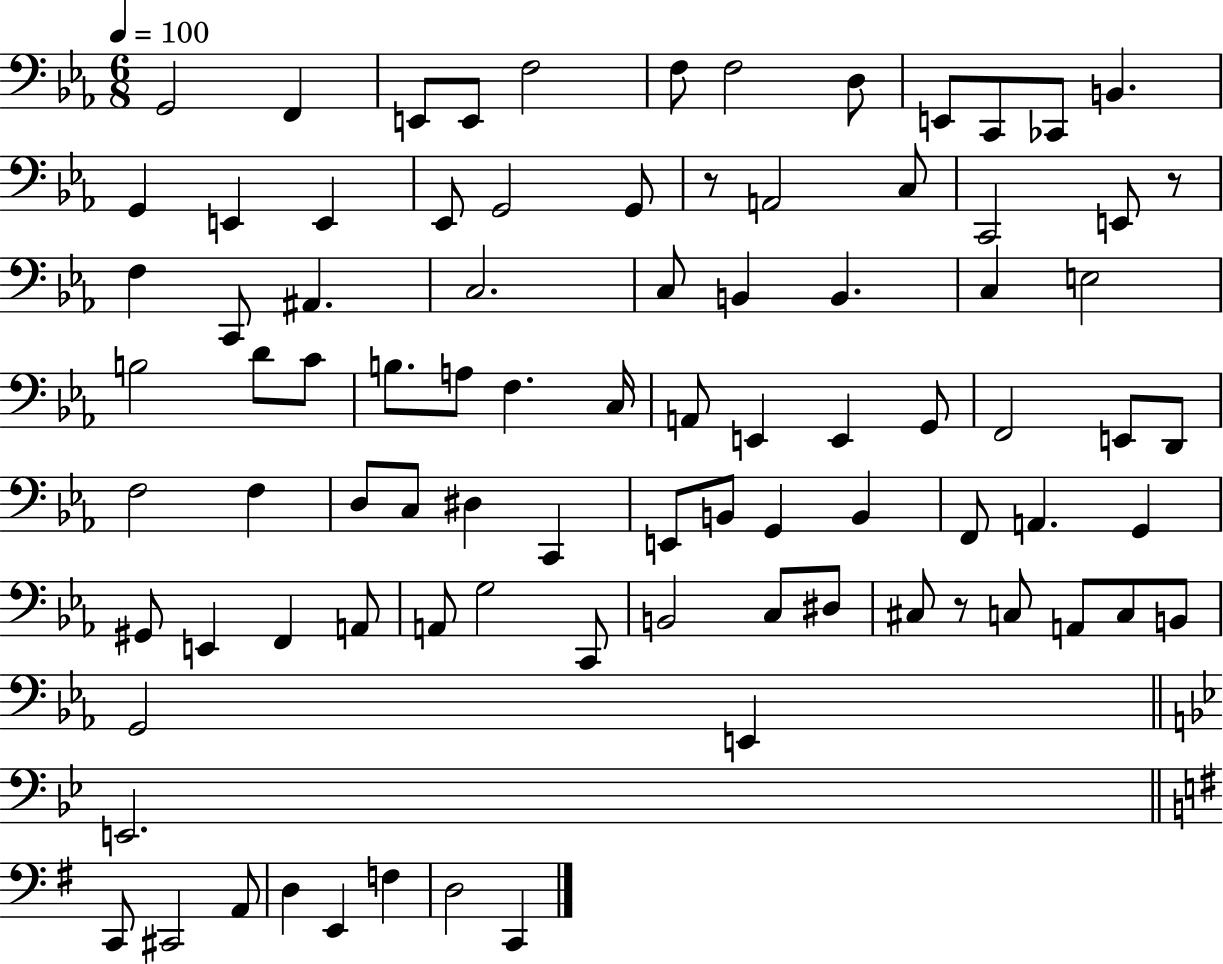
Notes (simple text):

G2/h F2/q E2/e E2/e F3/h F3/e F3/h D3/e E2/e C2/e Cb2/e B2/q. G2/q E2/q E2/q Eb2/e G2/h G2/e R/e A2/h C3/e C2/h E2/e R/e F3/q C2/e A#2/q. C3/h. C3/e B2/q B2/q. C3/q E3/h B3/h D4/e C4/e B3/e. A3/e F3/q. C3/s A2/e E2/q E2/q G2/e F2/h E2/e D2/e F3/h F3/q D3/e C3/e D#3/q C2/q E2/e B2/e G2/q B2/q F2/e A2/q. G2/q G#2/e E2/q F2/q A2/e A2/e G3/h C2/e B2/h C3/e D#3/e C#3/e R/e C3/e A2/e C3/e B2/e G2/h E2/q E2/h. C2/e C#2/h A2/e D3/q E2/q F3/q D3/h C2/q